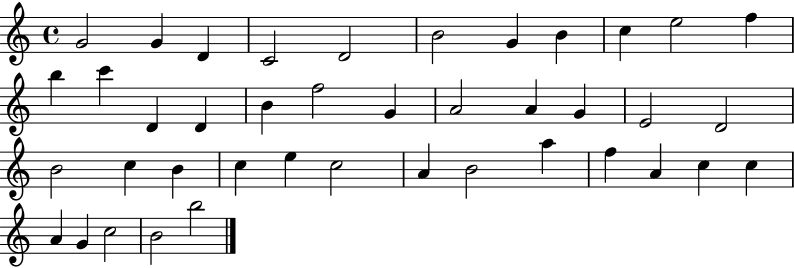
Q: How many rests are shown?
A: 0